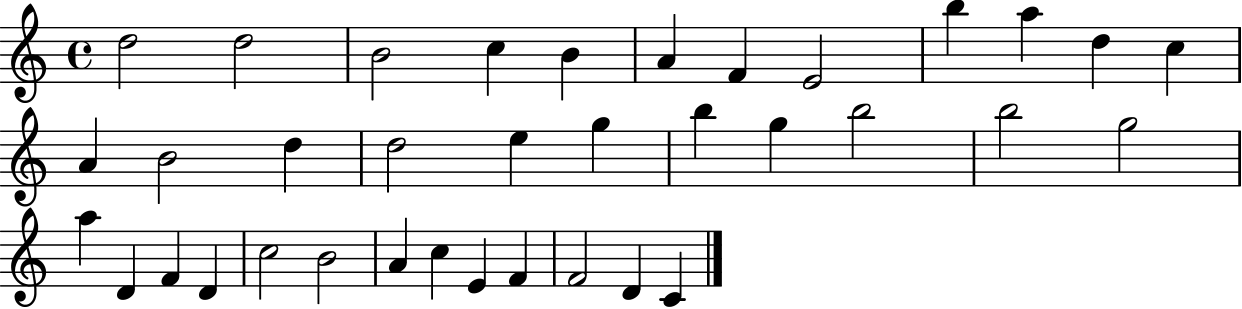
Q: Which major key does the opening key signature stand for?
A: C major